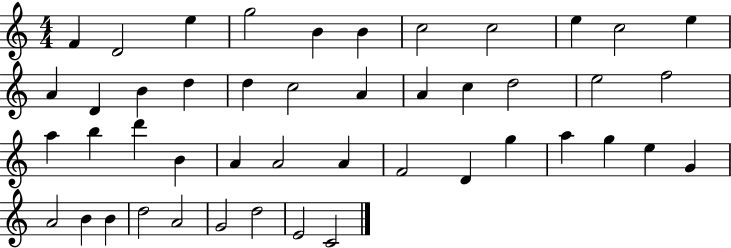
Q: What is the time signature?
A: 4/4